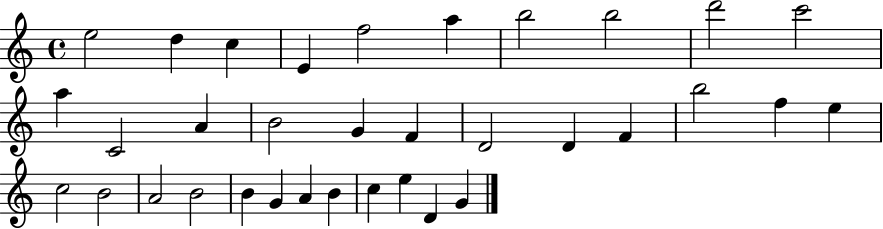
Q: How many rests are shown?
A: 0